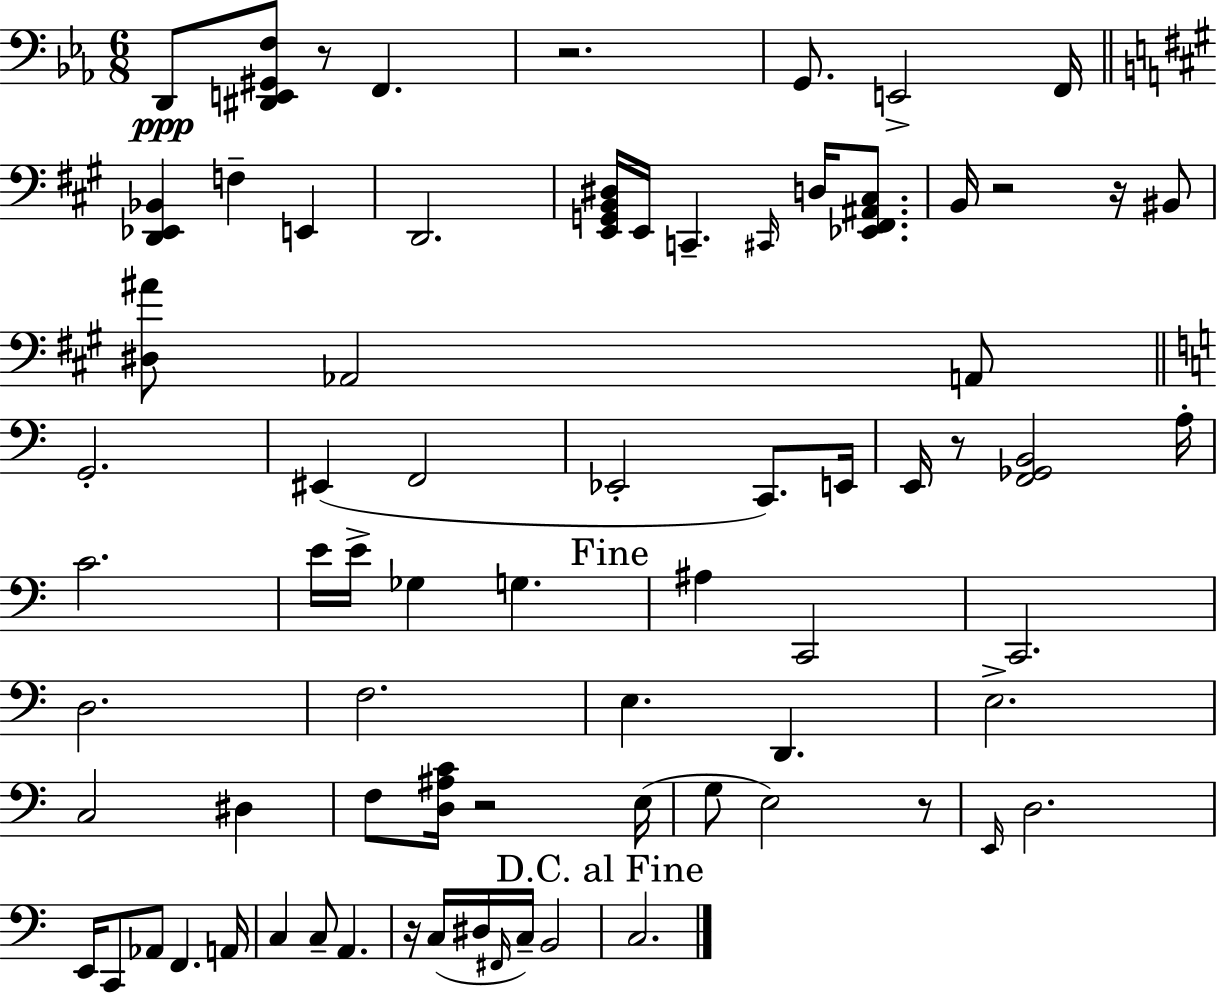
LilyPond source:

{
  \clef bass
  \numericTimeSignature
  \time 6/8
  \key c \minor
  d,8\ppp <dis, e, gis, f>8 r8 f,4. | r2. | g,8. e,2-> f,16 | \bar "||" \break \key a \major <d, ees, bes,>4 f4-- e,4 | d,2. | <e, g, b, dis>16 e,16 c,4.-- \grace { cis,16 } d16 <ees, fis, ais, cis>8. | b,16 r2 r16 bis,8 | \break <dis ais'>8 aes,2 a,8 | \bar "||" \break \key c \major g,2.-. | eis,4( f,2 | ees,2-. c,8.) e,16 | e,16 r8 <f, ges, b,>2 a16-. | \break c'2. | e'16 e'16-> ges4 g4. | \once \override Score.RehearsalMark.break-visibility = #begin-of-line-invisible \once \override Score.RehearsalMark.self-alignment-X = #RIGHT \mark "Fine" ais4 c,2 | c,2. | \break d2. | f2. | e4. d,4. | e2.-> | \break c2 dis4 | f8 <d ais c'>16 r2 e16( | g8 e2) r8 | \grace { e,16 } d2. | \break e,16 c,8 aes,8 f,4. a,16 | c4 c8-- a,4. | r16 c16( dis16 \grace { fis,16 } c16--) b,2 | c2. | \break \once \override Score.RehearsalMark.break-visibility = #begin-of-line-invisible \once \override Score.RehearsalMark.self-alignment-X = #RIGHT \mark "D.C. al Fine" \bar "|."
}